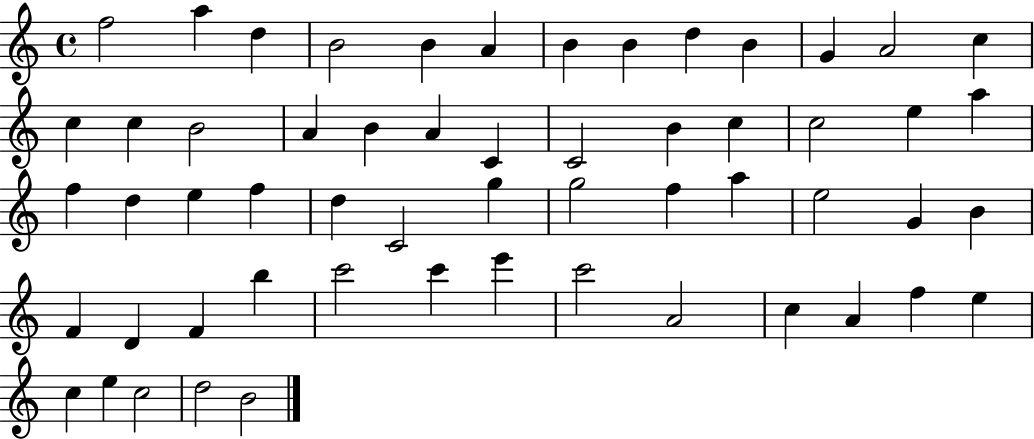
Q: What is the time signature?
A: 4/4